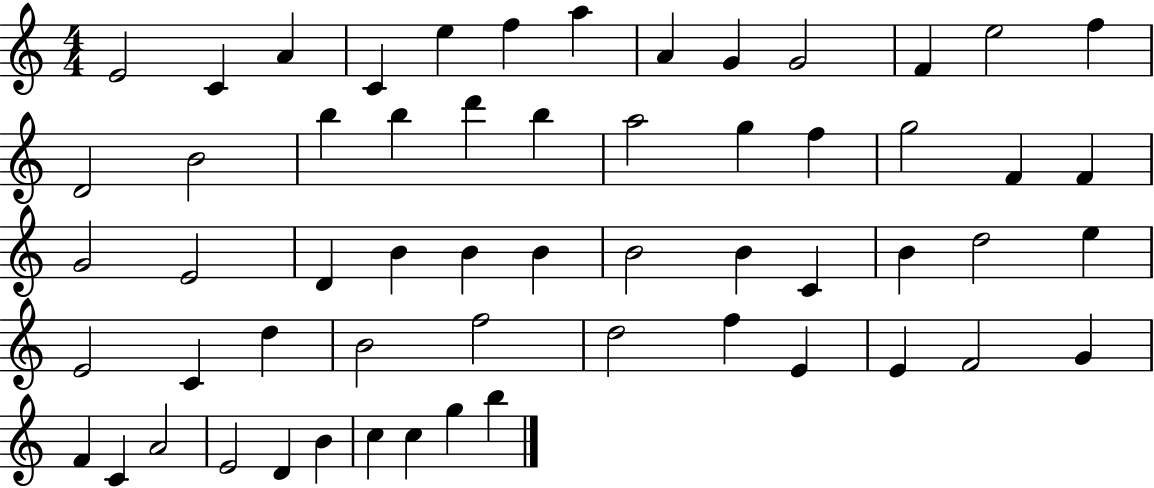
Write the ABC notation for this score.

X:1
T:
M:4/4
L:1/8
K:C
E4 C2 A2 | C2 e2 f2 a2 | A2 G2 G4 | F2 e4 f2 |
D4 B4 | b2 b2 d'2 b2 | a4 g2 f2 | g4 F2 F2 |
G4 E4 | D2 B2 B2 B2 | B4 B2 C2 | B2 d4 e2 |
E4 C2 d2 | B4 f4 | d4 f2 E2 | E2 F4 G2 |
F2 C2 A4 | E4 D2 B2 | c2 c2 g2 b2 |]